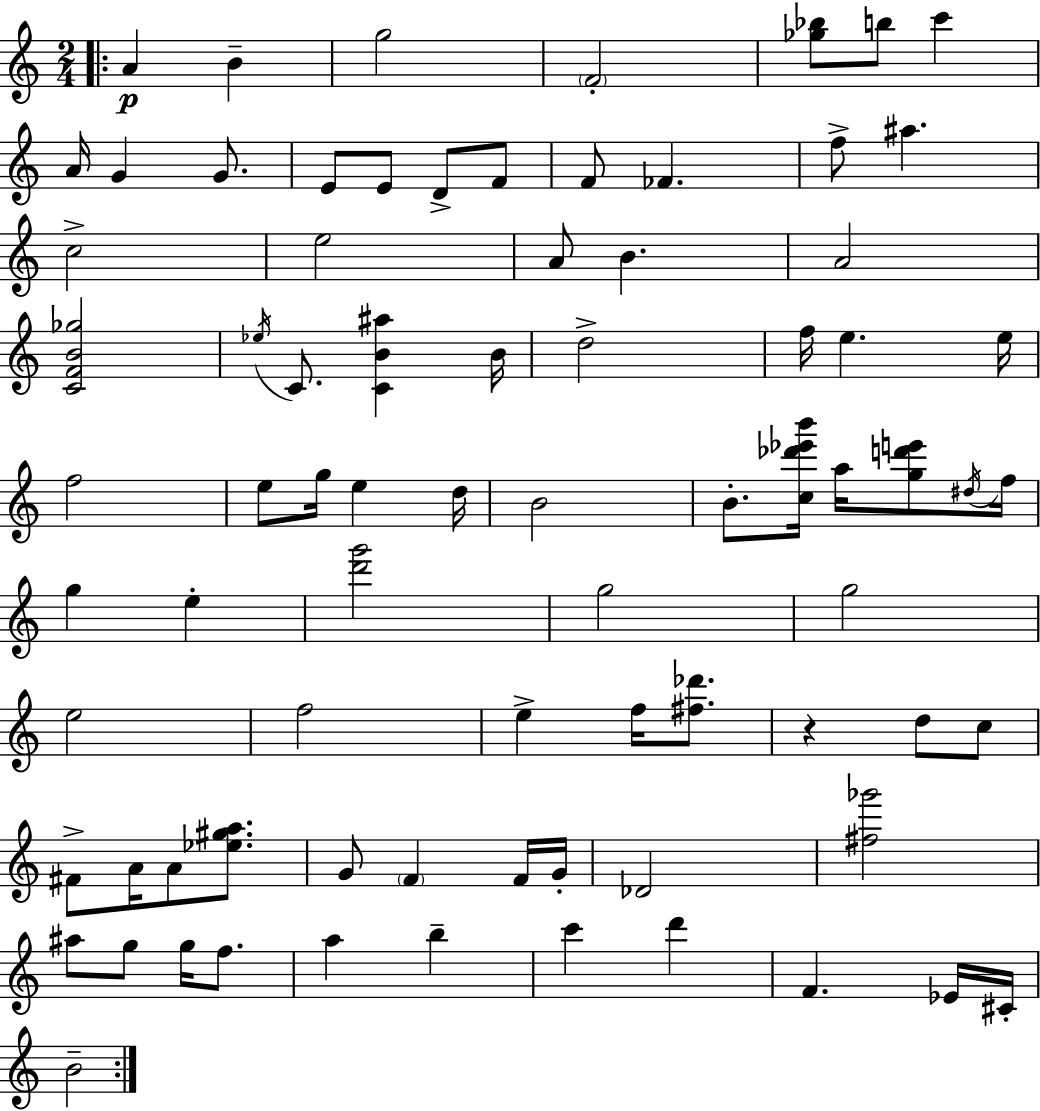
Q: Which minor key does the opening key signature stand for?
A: A minor